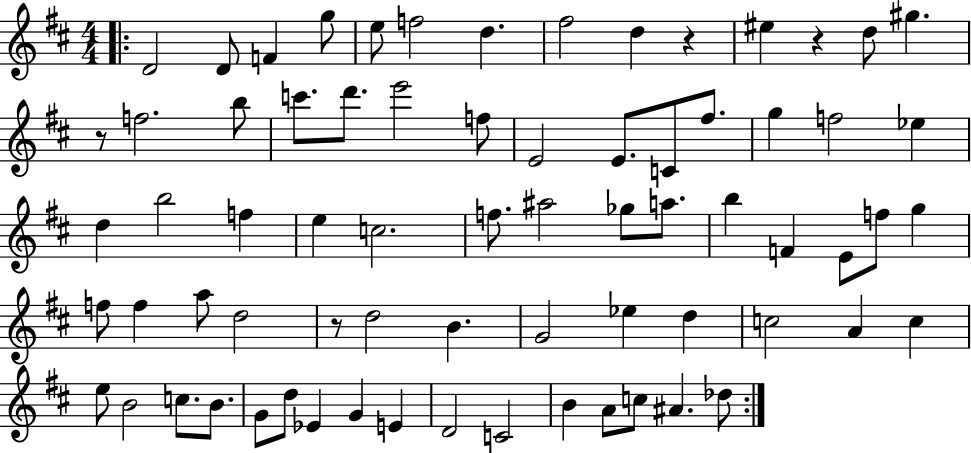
{
  \clef treble
  \numericTimeSignature
  \time 4/4
  \key d \major
  \repeat volta 2 { \bar ".|:" d'2 d'8 f'4 g''8 | e''8 f''2 d''4. | fis''2 d''4 r4 | eis''4 r4 d''8 gis''4. | \break r8 f''2. b''8 | c'''8. d'''8. e'''2 f''8 | e'2 e'8. c'8 fis''8. | g''4 f''2 ees''4 | \break d''4 b''2 f''4 | e''4 c''2. | f''8. ais''2 ges''8 a''8. | b''4 f'4 e'8 f''8 g''4 | \break f''8 f''4 a''8 d''2 | r8 d''2 b'4. | g'2 ees''4 d''4 | c''2 a'4 c''4 | \break e''8 b'2 c''8. b'8. | g'8 d''8 ees'4 g'4 e'4 | d'2 c'2 | b'4 a'8 c''8 ais'4. des''8 | \break }
}